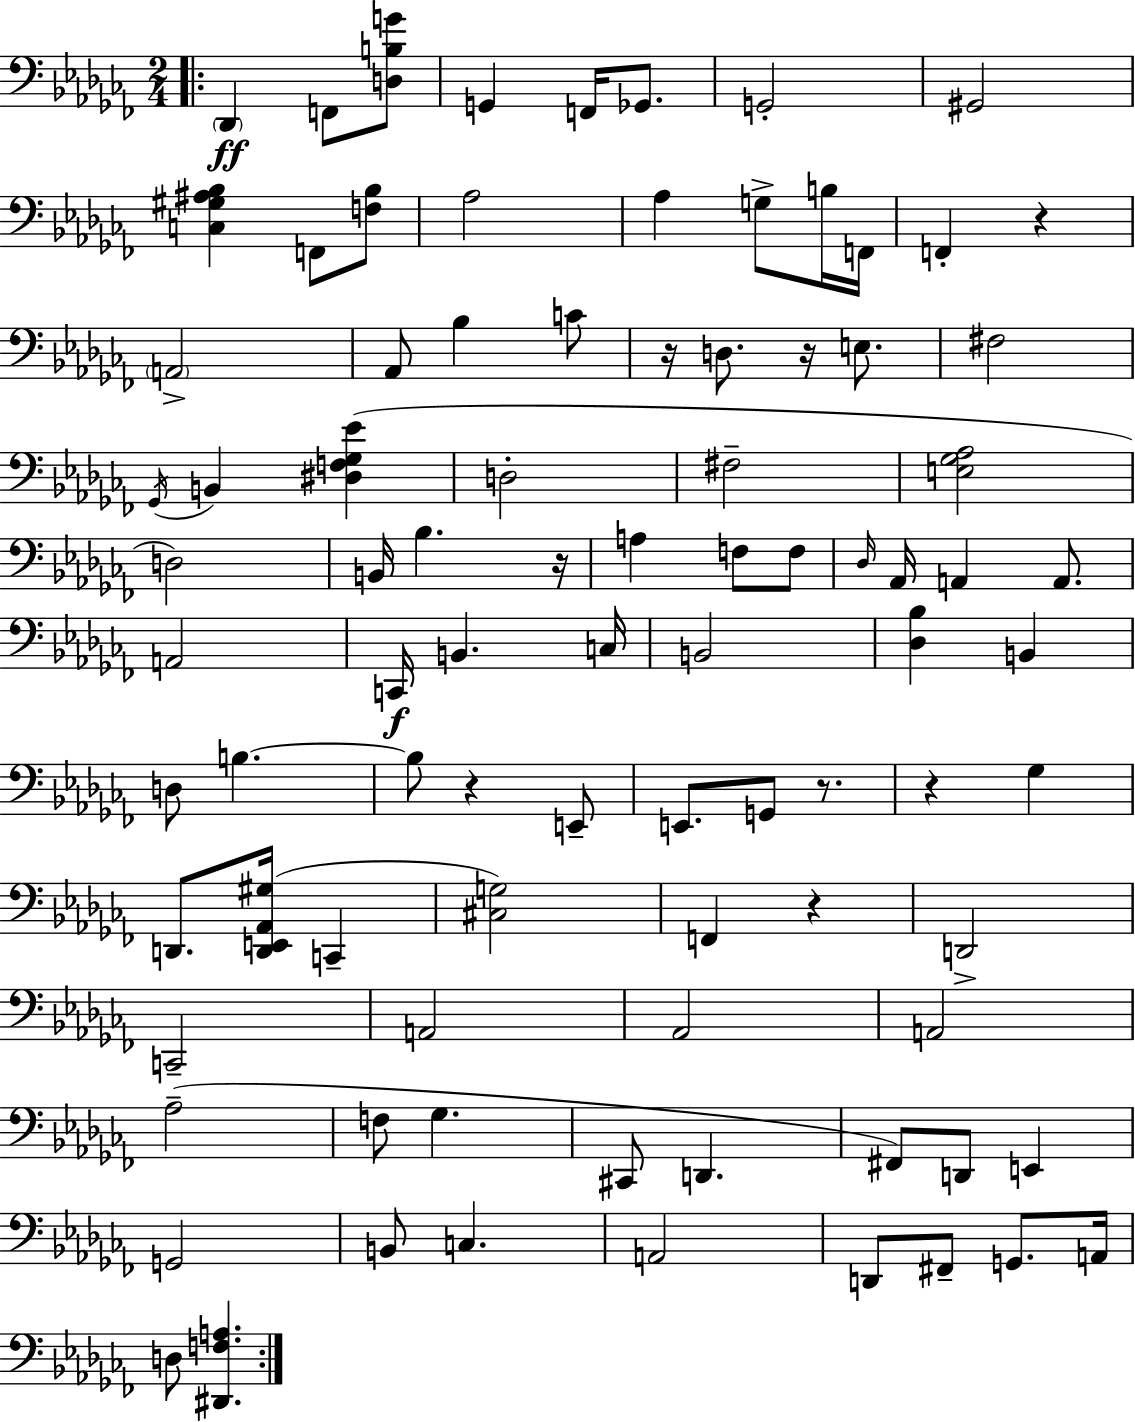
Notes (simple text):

Db2/q F2/e [D3,B3,G4]/e G2/q F2/s Gb2/e. G2/h G#2/h [C3,G#3,A#3,Bb3]/q F2/e [F3,Bb3]/e Ab3/h Ab3/q G3/e B3/s F2/s F2/q R/q A2/h Ab2/e Bb3/q C4/e R/s D3/e. R/s E3/e. F#3/h {Gb2/s} B2/q [D#3,F3,Gb3,Eb4]/q D3/h F#3/h [E3,Gb3,Ab3]/h D3/h B2/s Bb3/q. R/s A3/q F3/e F3/e {Db3/s} Ab2/s A2/q A2/e. A2/h C2/s B2/q. C3/s B2/h [Db3,Bb3]/q B2/q D3/e B3/q. B3/e R/q E2/e E2/e. G2/e R/e. R/q Gb3/q D2/e. [D2,E2,Ab2,G#3]/s C2/q [C#3,G3]/h F2/q R/q D2/h C2/h A2/h Ab2/h A2/h Ab3/h F3/e Gb3/q. C#2/e D2/q. F#2/e D2/e E2/q G2/h B2/e C3/q. A2/h D2/e F#2/e G2/e. A2/s D3/e [D#2,F3,A3]/q.